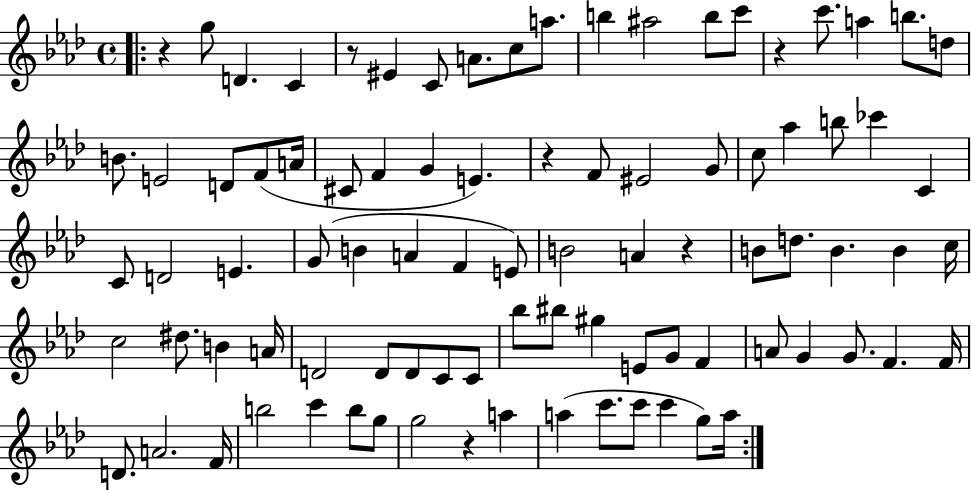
R/q G5/e D4/q. C4/q R/e E#4/q C4/e A4/e. C5/e A5/e. B5/q A#5/h B5/e C6/e R/q C6/e. A5/q B5/e. D5/e B4/e. E4/h D4/e F4/e A4/s C#4/e F4/q G4/q E4/q. R/q F4/e E#4/h G4/e C5/e Ab5/q B5/e Cb6/q C4/q C4/e D4/h E4/q. G4/e B4/q A4/q F4/q E4/e B4/h A4/q R/q B4/e D5/e. B4/q. B4/q C5/s C5/h D#5/e. B4/q A4/s D4/h D4/e D4/e C4/e C4/e Bb5/e B#5/e G#5/q E4/e G4/e F4/q A4/e G4/q G4/e. F4/q. F4/s D4/e. A4/h. F4/s B5/h C6/q B5/e G5/e G5/h R/q A5/q A5/q C6/e. C6/e C6/q G5/e A5/s